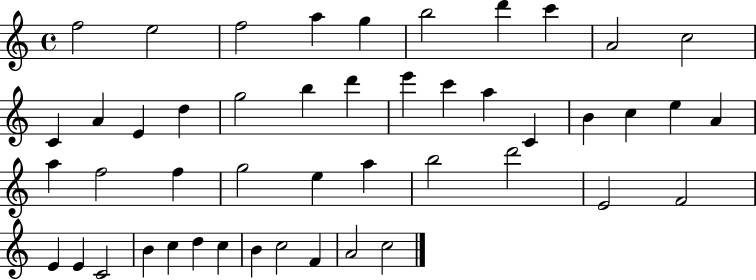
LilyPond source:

{
  \clef treble
  \time 4/4
  \defaultTimeSignature
  \key c \major
  f''2 e''2 | f''2 a''4 g''4 | b''2 d'''4 c'''4 | a'2 c''2 | \break c'4 a'4 e'4 d''4 | g''2 b''4 d'''4 | e'''4 c'''4 a''4 c'4 | b'4 c''4 e''4 a'4 | \break a''4 f''2 f''4 | g''2 e''4 a''4 | b''2 d'''2 | e'2 f'2 | \break e'4 e'4 c'2 | b'4 c''4 d''4 c''4 | b'4 c''2 f'4 | a'2 c''2 | \break \bar "|."
}